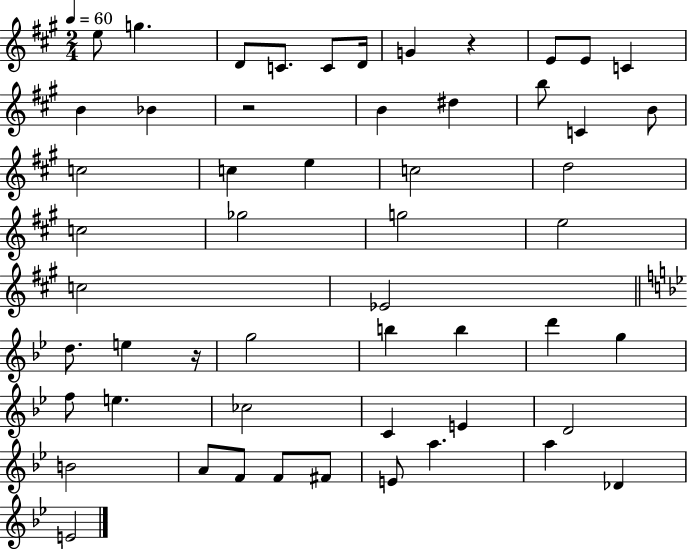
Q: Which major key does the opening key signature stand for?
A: A major